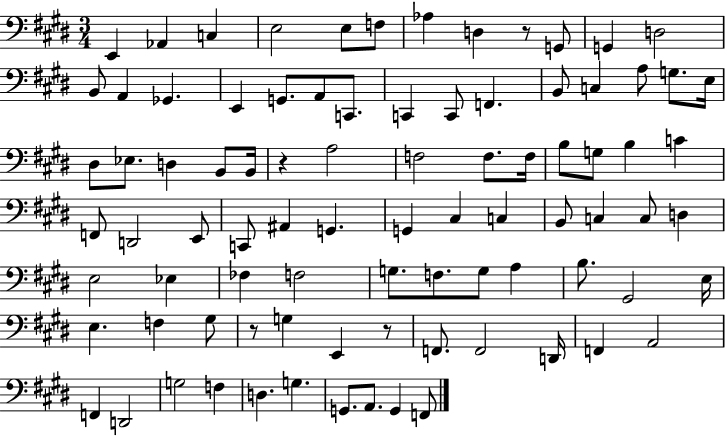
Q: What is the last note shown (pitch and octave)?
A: F2